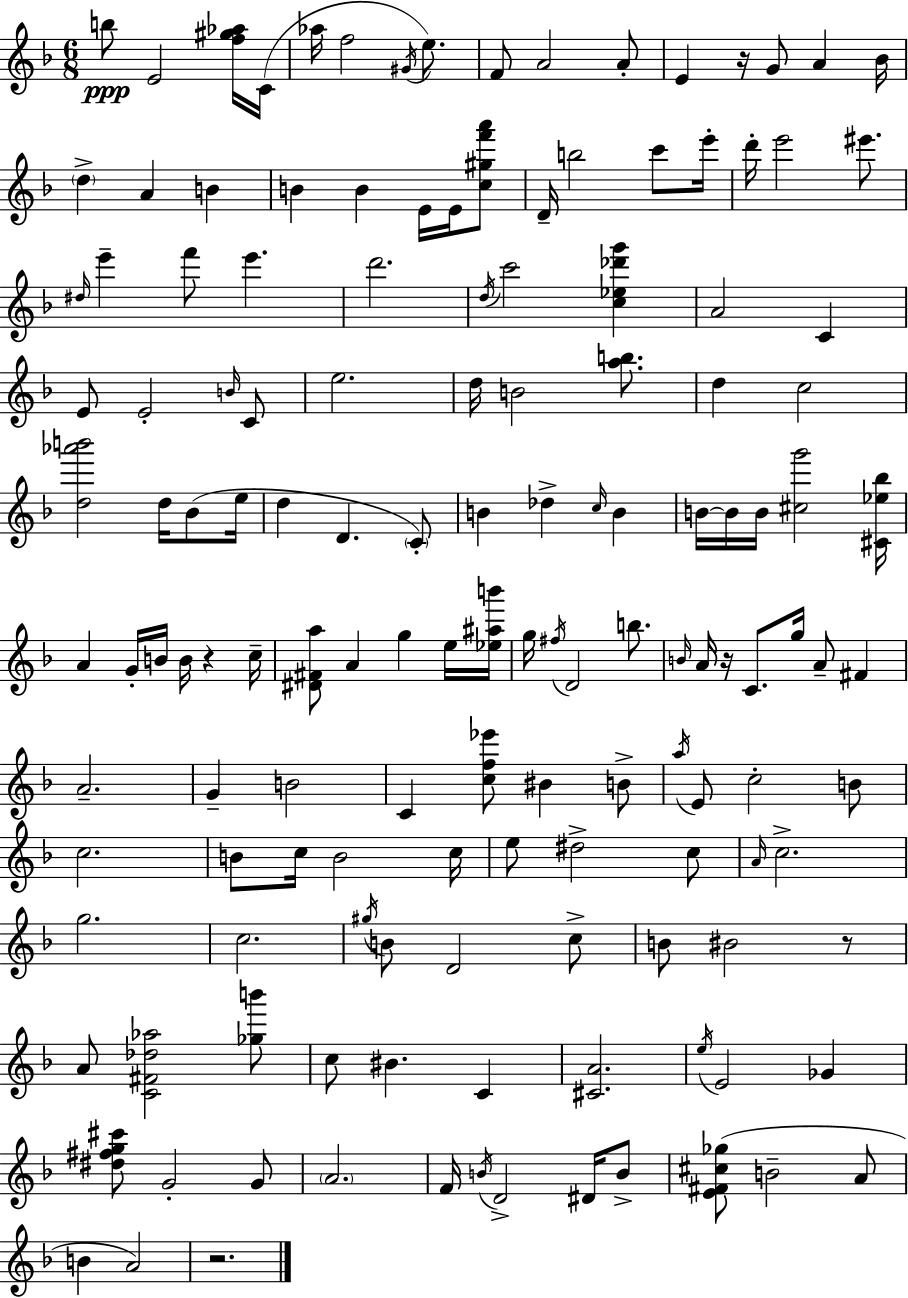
{
  \clef treble
  \numericTimeSignature
  \time 6/8
  \key f \major
  b''8\ppp e'2 <f'' gis'' aes''>16 c'16( | aes''16 f''2 \acciaccatura { gis'16 } e''8.) | f'8 a'2 a'8-. | e'4 r16 g'8 a'4 bes'16 | \break \parenthesize d''4-> a'4 b'4 | b'4 b'4 e'16 e'16 <c'' gis'' f''' a'''>8 | d'16-- b''2 c'''8 e'''16-. | d'''16-. e'''2 eis'''8. | \break \grace { dis''16 } e'''4-- f'''8 e'''4. | d'''2. | \acciaccatura { d''16 } c'''2 <c'' ees'' des''' g'''>4 | a'2 c'4 | \break e'8 e'2-. \grace { b'16 } c'8 | e''2. | d''16 b'2 <a'' b''>8. | d''4 c''2 | \break <d'' aes''' b'''>2 d''16 bes'8( e''16 | d''4 d'4. \parenthesize c'8-.) | b'4 des''4-> \grace { c''16 } b'4 | b'16~ b'16 b'16 <cis'' g'''>2 <cis' ees'' bes''>16 | \break a'4 g'16-. b'16 b'16 r4 c''16-- | <dis' fis' a''>8 a'4 g''4 e''16 <ees'' ais'' b'''>16 | g''16 \acciaccatura { fis''16 } d'2 b''8. | \grace { b'16 } a'16 r16 c'8. g''16 a'8-- fis'4 | \break a'2.-- | g'4-- b'2 | c'4 <c'' f'' ees'''>8 bis'4 b'8-> | \acciaccatura { a''16 } e'8 c''2-. b'8 | \break c''2. | b'8 c''16 b'2 c''16 | e''8 dis''2-> c''8 | \grace { a'16 } c''2.-> | \break g''2. | c''2. | \acciaccatura { gis''16 } b'8 d'2 c''8-> | b'8 bis'2 r8 | \break a'8 <c' fis' des'' aes''>2 <ges'' b'''>8 | c''8 bis'4. c'4 | <cis' a'>2. | \acciaccatura { e''16 } e'2 ges'4 | \break <dis'' fis'' g'' cis'''>8 g'2-. g'8 | \parenthesize a'2. | f'16 \acciaccatura { b'16 } d'2-> dis'16 b'8-> | <e' fis' cis'' ges''>8( b'2-- a'8 | \break b'4 a'2) | r2. | \bar "|."
}